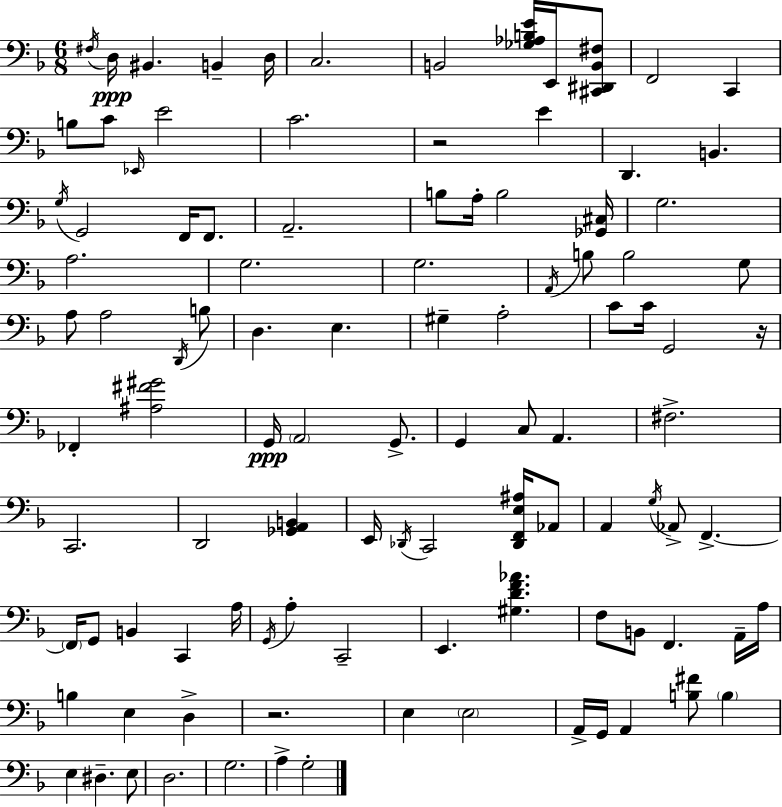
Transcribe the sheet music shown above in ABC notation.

X:1
T:
M:6/8
L:1/8
K:F clef=bass
{/^F,/2} !ppp!D,/2 ^B,,3 !tenuto!=B,,2 D,/2 | C,6 | =B,,4 [_G,_A,=B,E]/2 E,,/2 [^C,,^D,,=B,,^F,] | F,,4 C,,2 |
=B, C {_E,,/2} =E4 | C6 | z4 E2 | D,,3 =B,,3 |
{/G,/2} G,,4 F,,/2 F,,3/2 | !tenuto!A,,6 | =B, .A,/2 =B,4 [_G,,^C,]/2 | G,6 |
A,6 | G,6 | G,6 | {/A,,/2} =B, =B,4 G, |
A, A,4 {/D,,/2} =B, | D,3 E,3 | !tenuto!^G,2 .A,4 | C C/2 G,,4 z/2 |
._F,,2 [^A,^F^G]4 | !ppp!G,,/2 A,,4 !accent!G,,3/2 | G,,2 C, A,,3 | !accent!^F,6 |
C,,6 | D,,4 [_G,,A,,=B,,]2 | E,,/2 {/_D,,/2} C,,4 [_D,,F,,E,^A,]/2 _A,, | A,,2 {/G,/2} !accent!_A,, !accent!F,,3- |
F,,/2 G,, =B,,2 C,,2 A,/2 | {/G,,/2} .A,2 !tenuto!C,,4 | E,,3 [^G,DF_A]3 | F, =B,, F,,3 !tenuto!A,,/2 A,/2 |
=B,2 E,2 !accent!D,2 | z6 | E,2 E,4 | !accent!A,,/2 G,,/2 A,,2 [=B,^F] =B,2 |
E,2 !tenuto!^D,3 E, | D,6 | G,6 | !accent!A,2 .G,4 |]